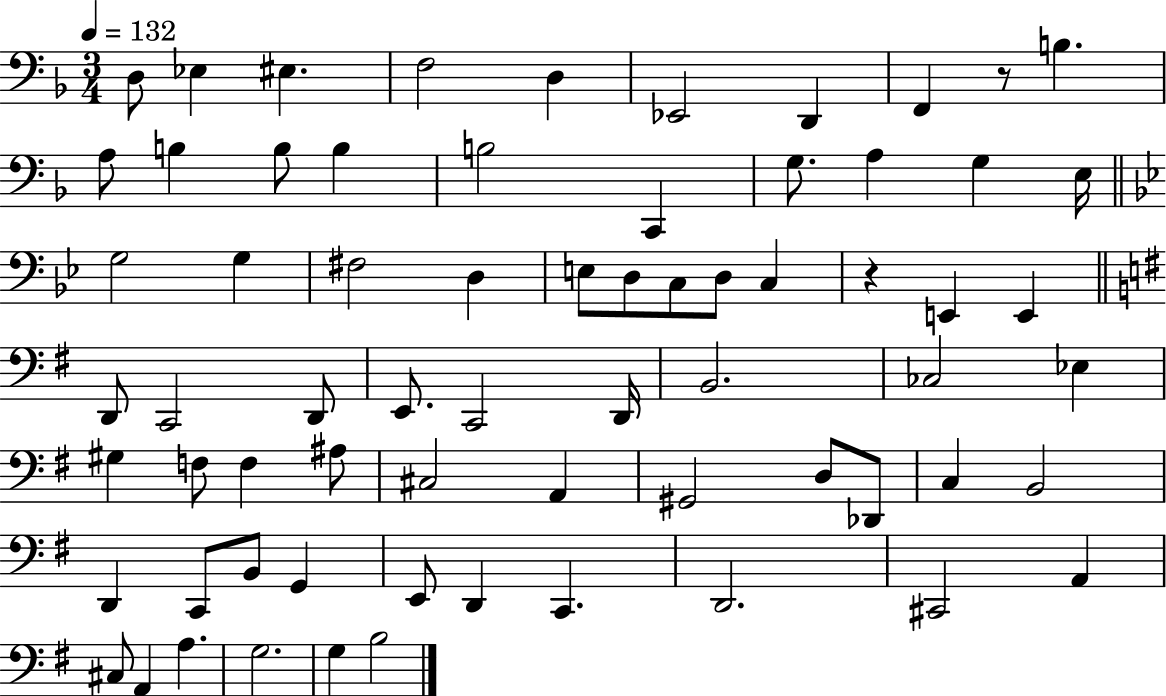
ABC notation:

X:1
T:
M:3/4
L:1/8
Q:1/4=132
K:F clef=bass
D, _E,2 ^E,3 | F,4 D,2 | _E,,4 D,,2 | F,,2 z =B,3 |
A, =B,2 =B, =B,2 | =B,4 C,,2 | G,3/2 A,2 G,2 E,/2 ||
K:Gm clef=bass
G,4 G,2 | ^F,4 D,2 | =E, D, C, D, C,2 | z2 =E,,2 =E,,2 ||
K:Em clef=bass
D,, C,,4 D,, | E,,3/2 C,,4 D,,/2 | B,,6 | _C,4 _E,2 |
^G,2 =F, =F,2 ^A, | ^C,4 A,,2 | ^G,,4 D, _D,, | C,2 B,,4 |
D,,2 C,, B,, G,,2 | E,, D,,2 C,,3 | D,,6 | ^C,,4 A,,2 |
^C, A,,2 A,3 | G,6 | G,2 B,4 |]